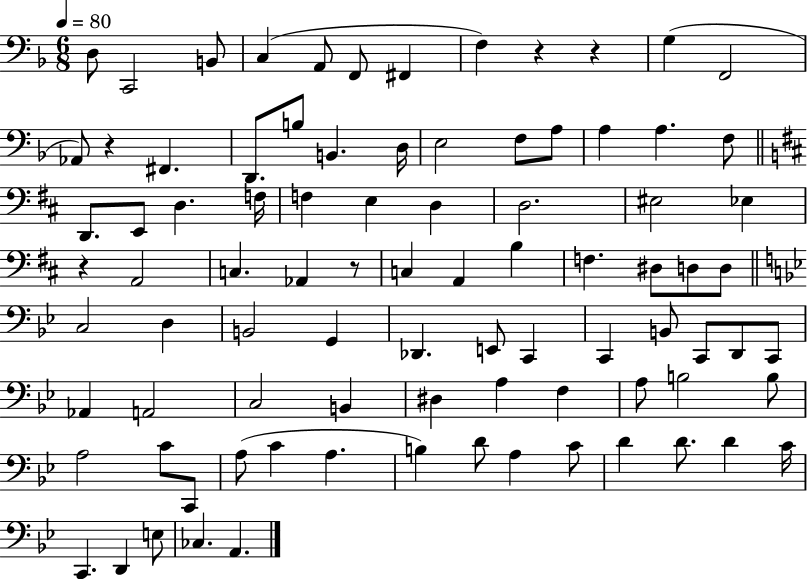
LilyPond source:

{
  \clef bass
  \numericTimeSignature
  \time 6/8
  \key f \major
  \tempo 4 = 80
  d8 c,2 b,8 | c4( a,8 f,8 fis,4 | f4) r4 r4 | g4( f,2 | \break aes,8) r4 fis,4. | d,8. b8 b,4. d16 | e2 f8 a8 | a4 a4. f8 | \break \bar "||" \break \key d \major d,8. e,8 d4. f16 | f4 e4 d4 | d2. | eis2 ees4 | \break r4 a,2 | c4. aes,4 r8 | c4 a,4 b4 | f4. dis8 d8 d8 | \break \bar "||" \break \key bes \major c2 d4 | b,2 g,4 | des,4. e,8 c,4 | c,4 b,8 c,8 d,8 c,8 | \break aes,4 a,2 | c2 b,4 | dis4 a4 f4 | a8 b2 b8 | \break a2 c'8 c,8 | a8( c'4 a4. | b4) d'8 a4 c'8 | d'4 d'8. d'4 c'16 | \break c,4. d,4 e8 | ces4. a,4. | \bar "|."
}